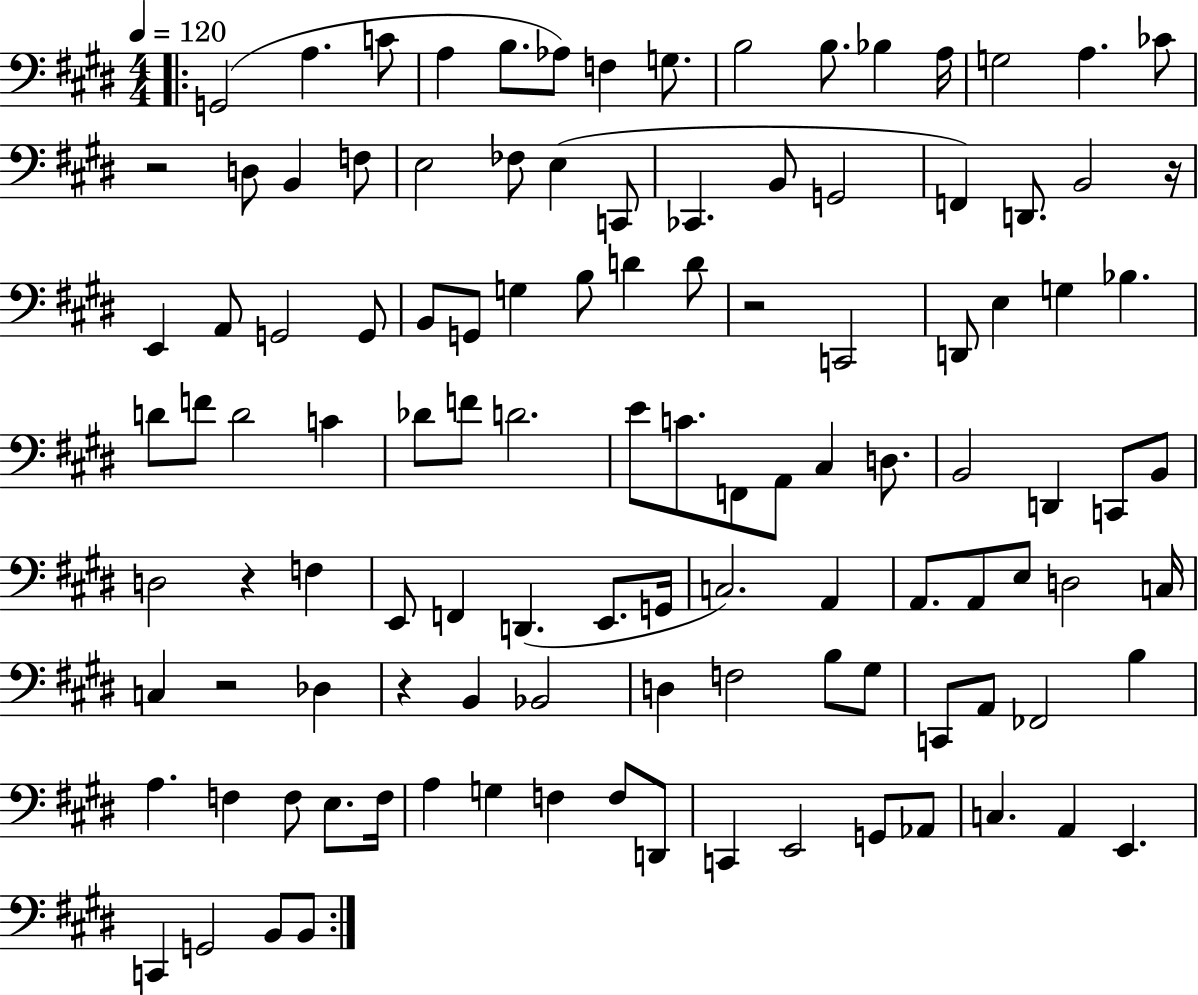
G2/h A3/q. C4/e A3/q B3/e. Ab3/e F3/q G3/e. B3/h B3/e. Bb3/q A3/s G3/h A3/q. Cb4/e R/h D3/e B2/q F3/e E3/h Fb3/e E3/q C2/e Cb2/q. B2/e G2/h F2/q D2/e. B2/h R/s E2/q A2/e G2/h G2/e B2/e G2/e G3/q B3/e D4/q D4/e R/h C2/h D2/e E3/q G3/q Bb3/q. D4/e F4/e D4/h C4/q Db4/e F4/e D4/h. E4/e C4/e. F2/e A2/e C#3/q D3/e. B2/h D2/q C2/e B2/e D3/h R/q F3/q E2/e F2/q D2/q. E2/e. G2/s C3/h. A2/q A2/e. A2/e E3/e D3/h C3/s C3/q R/h Db3/q R/q B2/q Bb2/h D3/q F3/h B3/e G#3/e C2/e A2/e Fb2/h B3/q A3/q. F3/q F3/e E3/e. F3/s A3/q G3/q F3/q F3/e D2/e C2/q E2/h G2/e Ab2/e C3/q. A2/q E2/q. C2/q G2/h B2/e B2/e